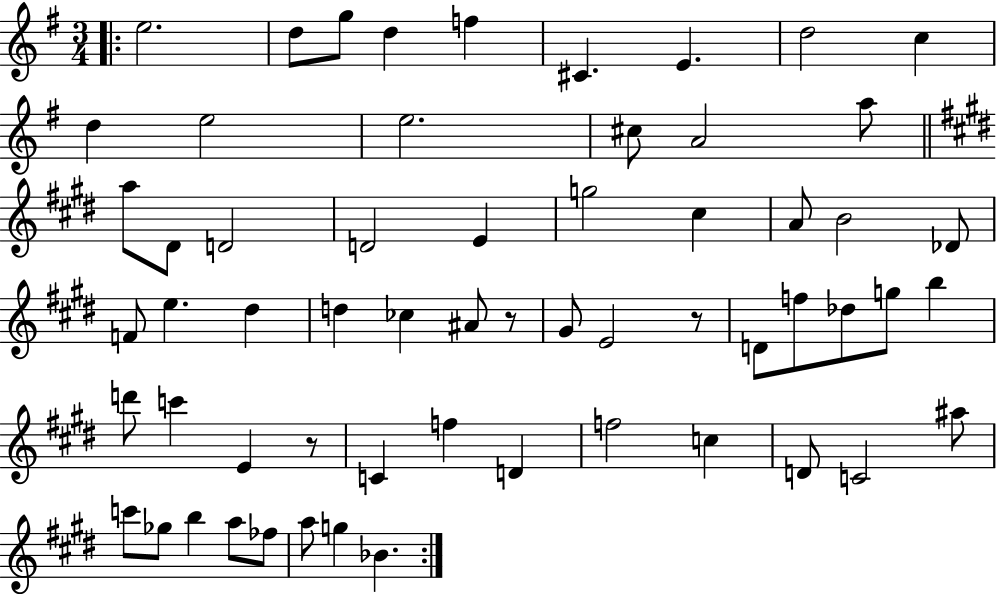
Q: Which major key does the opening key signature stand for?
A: G major